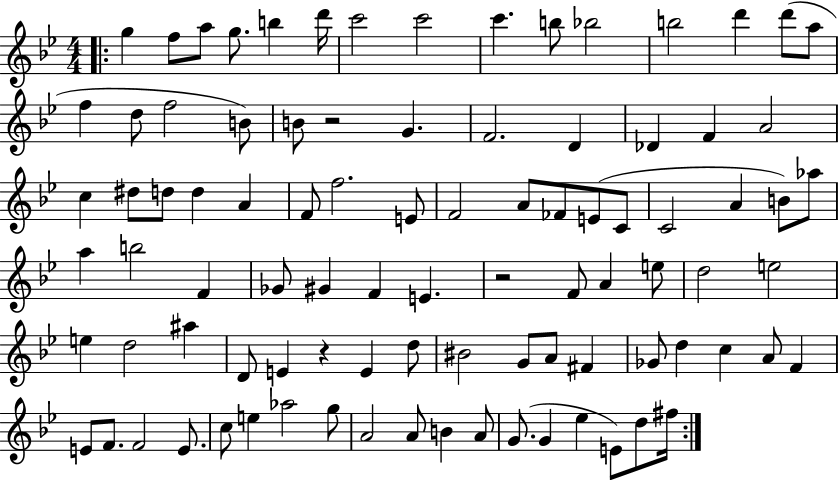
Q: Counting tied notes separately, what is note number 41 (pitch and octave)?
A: A4